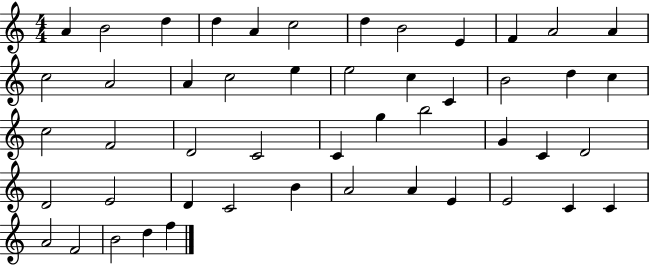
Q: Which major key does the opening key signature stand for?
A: C major